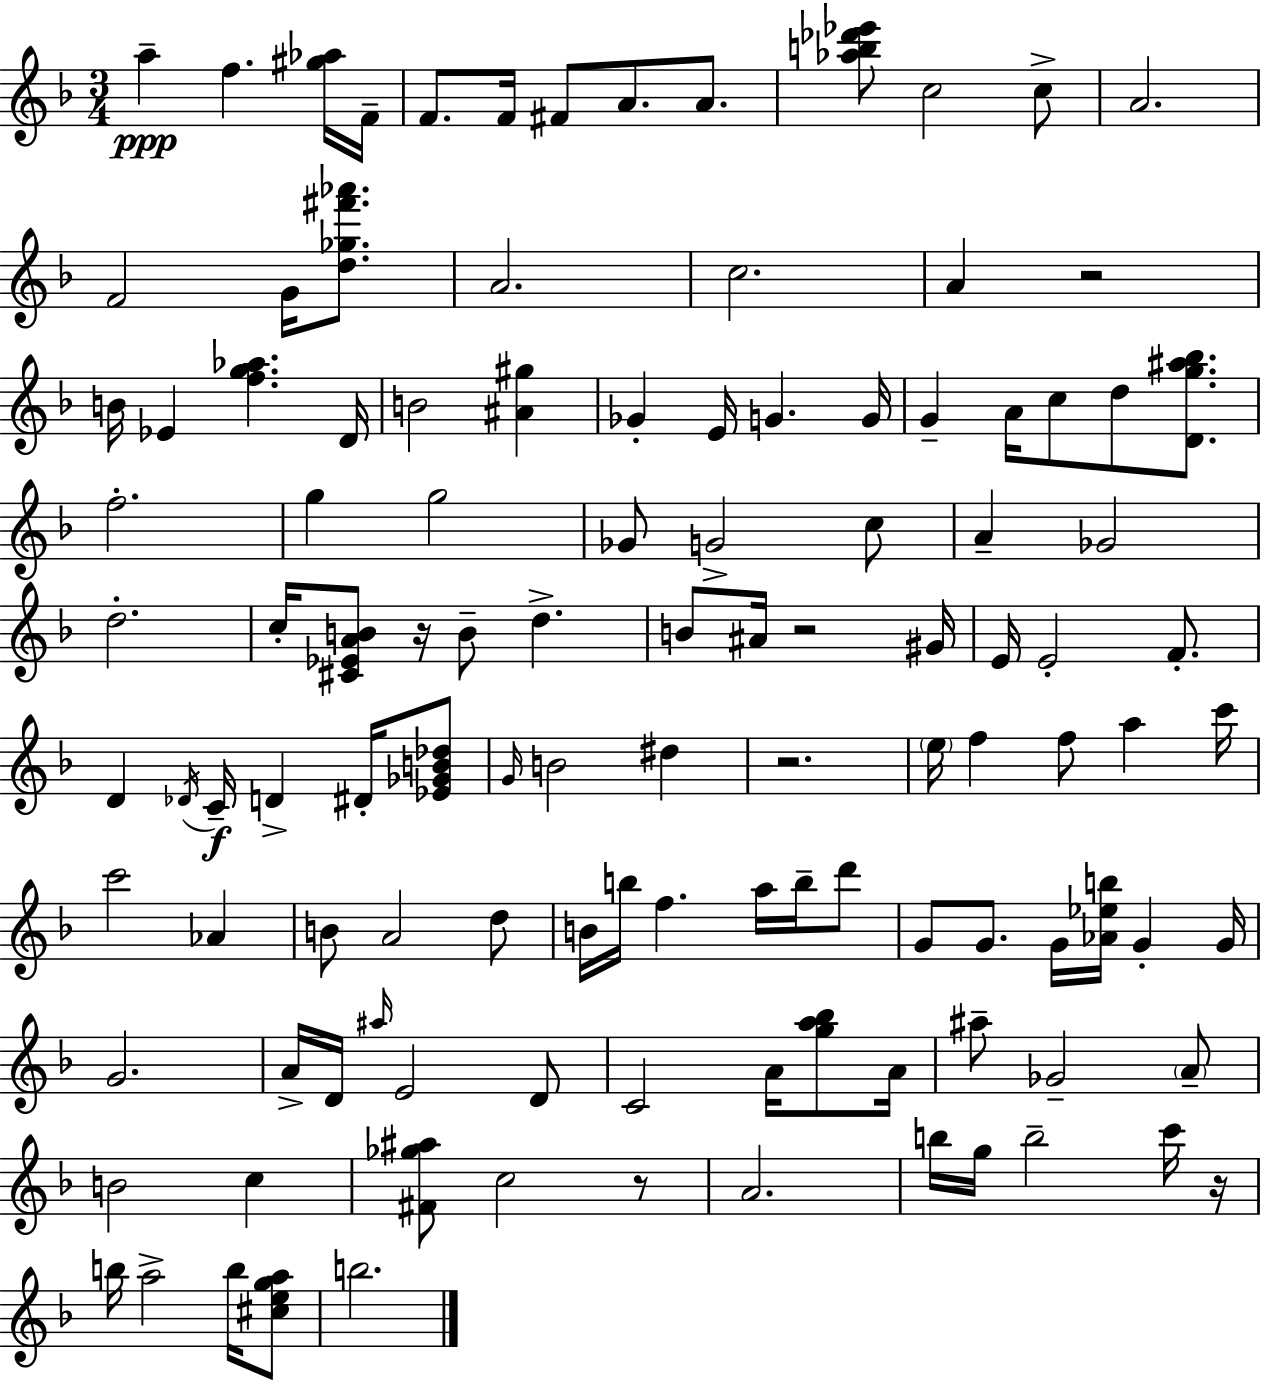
{
  \clef treble
  \numericTimeSignature
  \time 3/4
  \key f \major
  a''4--\ppp f''4. <gis'' aes''>16 f'16-- | f'8. f'16 fis'8 a'8. a'8. | <aes'' b'' des''' ees'''>8 c''2 c''8-> | a'2. | \break f'2 g'16 <d'' ges'' fis''' aes'''>8. | a'2. | c''2. | a'4 r2 | \break b'16 ees'4 <f'' g'' aes''>4. d'16 | b'2 <ais' gis''>4 | ges'4-. e'16 g'4. g'16 | g'4-- a'16 c''8 d''8 <d' g'' ais'' bes''>8. | \break f''2.-. | g''4 g''2 | ges'8 g'2-> c''8 | a'4-- ges'2 | \break d''2.-. | c''16-. <cis' ees' a' b'>8 r16 b'8-- d''4.-> | b'8 ais'16 r2 gis'16 | e'16 e'2-. f'8.-. | \break d'4 \acciaccatura { des'16 } c'16--\f d'4-> dis'16-. <ees' ges' b' des''>8 | \grace { g'16 } b'2 dis''4 | r2. | \parenthesize e''16 f''4 f''8 a''4 c'''16 | \break c'''2 aes'4 | b'8 a'2 d''8 | b'16 b''16 f''4. a''16 b''16-- d'''8 | g'8 g'8. g'16 <aes' ees'' b''>16 g'4-. g'16 | \break g'2. | a'16-> d'16 \grace { ais''16 } e'2 d'8 | c'2 a'16 <g'' a'' bes''>8 a'16 | ais''8-- ges'2-- \parenthesize a'8-- | \break b'2 c''4 | <fis' ges'' ais''>8 c''2 r8 | a'2. | b''16 g''16 b''2-- c'''16 r16 | \break b''16 a''2-> b''16 <cis'' e'' g'' a''>8 | b''2. | \bar "|."
}